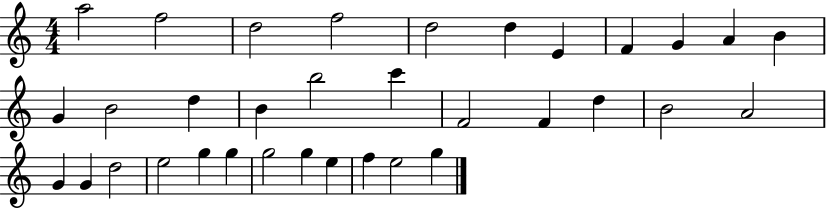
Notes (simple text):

A5/h F5/h D5/h F5/h D5/h D5/q E4/q F4/q G4/q A4/q B4/q G4/q B4/h D5/q B4/q B5/h C6/q F4/h F4/q D5/q B4/h A4/h G4/q G4/q D5/h E5/h G5/q G5/q G5/h G5/q E5/q F5/q E5/h G5/q